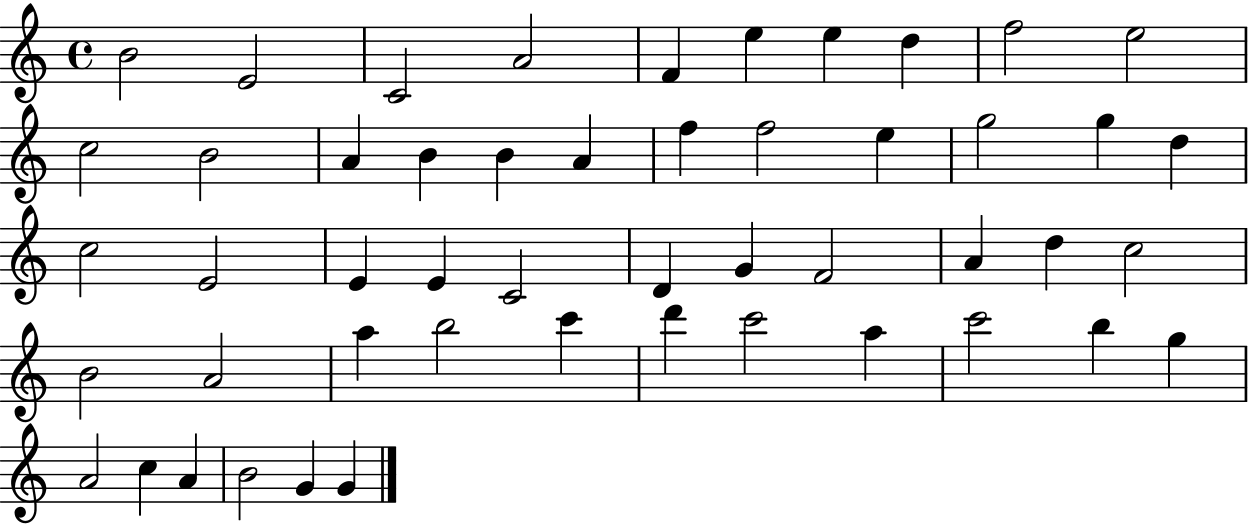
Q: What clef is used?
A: treble